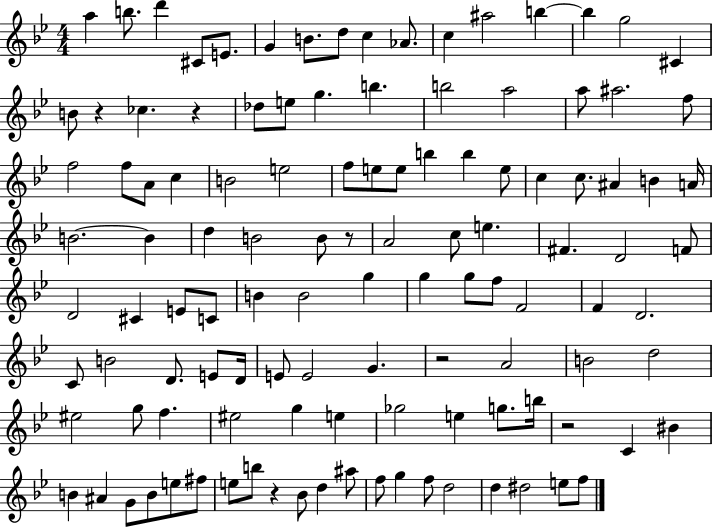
X:1
T:
M:4/4
L:1/8
K:Bb
a2 =b3/2 d'2 ^C =E3/2 | G2 =B3/2 d c2 _A3/2 | c2 ^a4 =b2- | =b2 g4 ^C2 |
=B z2 _c3 z2 | _d =e g3 =b3 | =b4 a4 | a ^a6 f |
f4 f A c2 | =B4 =e4 | f =e =e =b2 =b2 =e | c2 c3/2 ^A2 =B2 =A/2 |
=B6- =B2 | d2 =B4 =B z | A4 c =e3 | ^F3 D4 =F |
D4 ^C2 =E =C | =B2 =B4 g2 | g2 g f F4 | F2 D6 |
C =B4 D3/2 =E D/2 | =E =E4 G3 | z4 A4 | =B4 d4 |
^e4 g f3 | ^e4 g2 =e2 | _g4 =e2 =g3/2 =b/2 | z4 C2 ^B2 |
=B2 ^A2 G =B =e ^f | =e =b z2 _B d2 ^a | f g2 f d4 | d2 ^d4 =e f |]